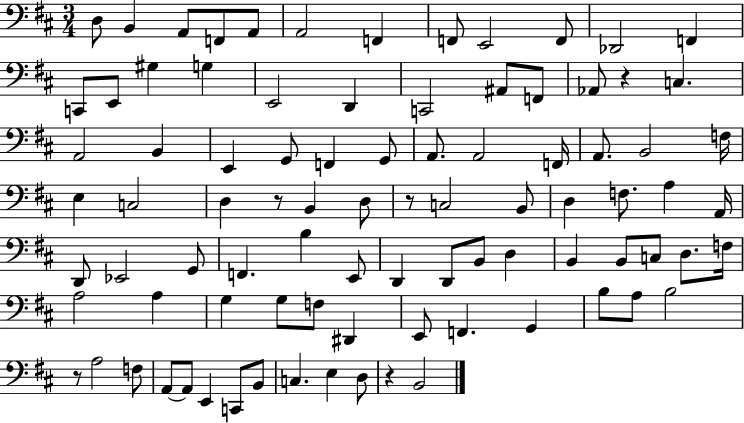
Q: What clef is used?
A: bass